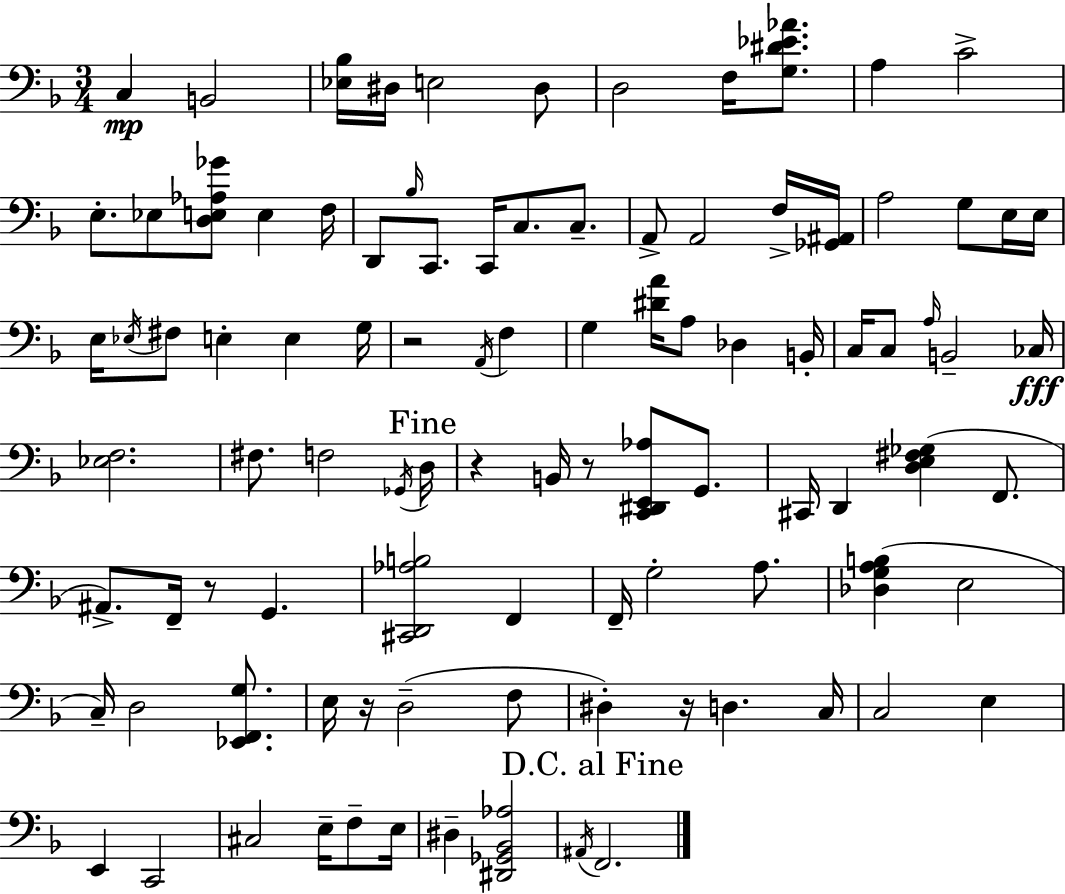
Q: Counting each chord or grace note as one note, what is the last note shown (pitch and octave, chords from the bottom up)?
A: F2